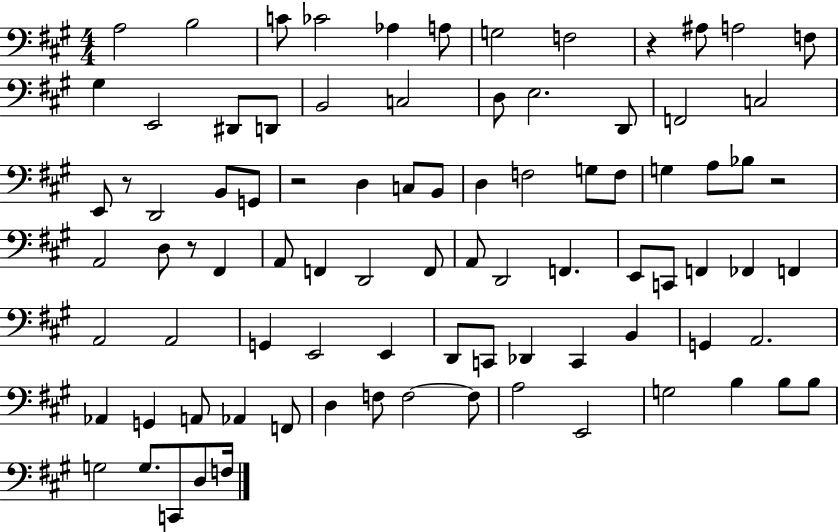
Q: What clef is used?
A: bass